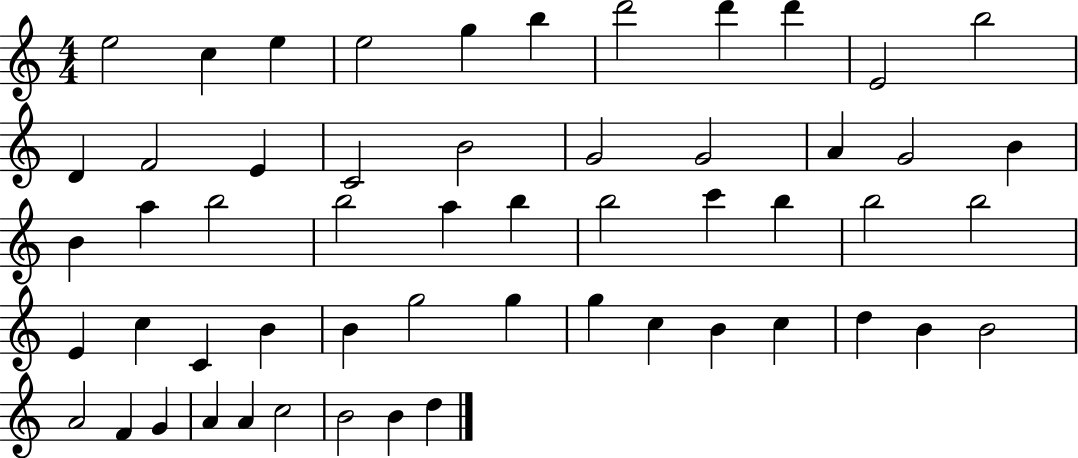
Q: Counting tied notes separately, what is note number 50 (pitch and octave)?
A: A4